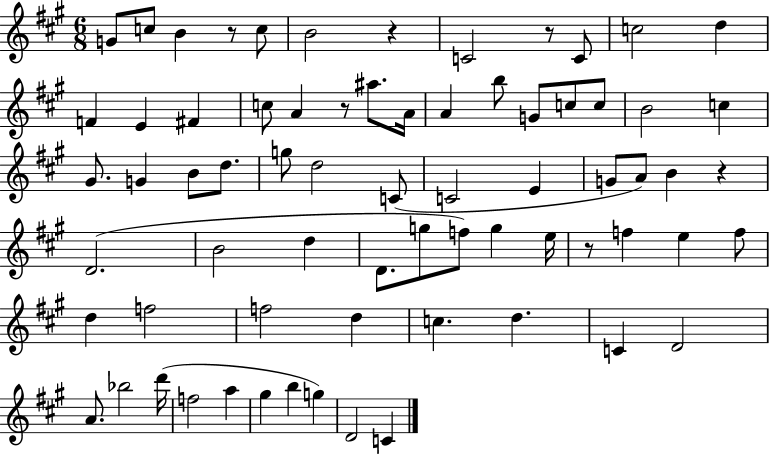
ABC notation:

X:1
T:
M:6/8
L:1/8
K:A
=G =c B2 z =c | B4 z2 | =C4 z =C | =c4 d2 |
=F2 E2 ^F2 | =c A2 z ^a3/2 =A/2 | A2 b =G =c =c | B4 =c2 |
G3/2 =G2 B d3/2 | =g d4 (=C | =C4 E2 | =G A) B2 z2 |
(D6 | B4 d2 | D3/2 =g =f) =g2 e/2 | z =f2 e2 =f |
d2 =f4 | =f4 d2 | =c3 d3 | =C2 D4 |
A3/2 _b4 (d'/2 | =f4 a2 | g2 b2 =g2) | D4 =C2 |]